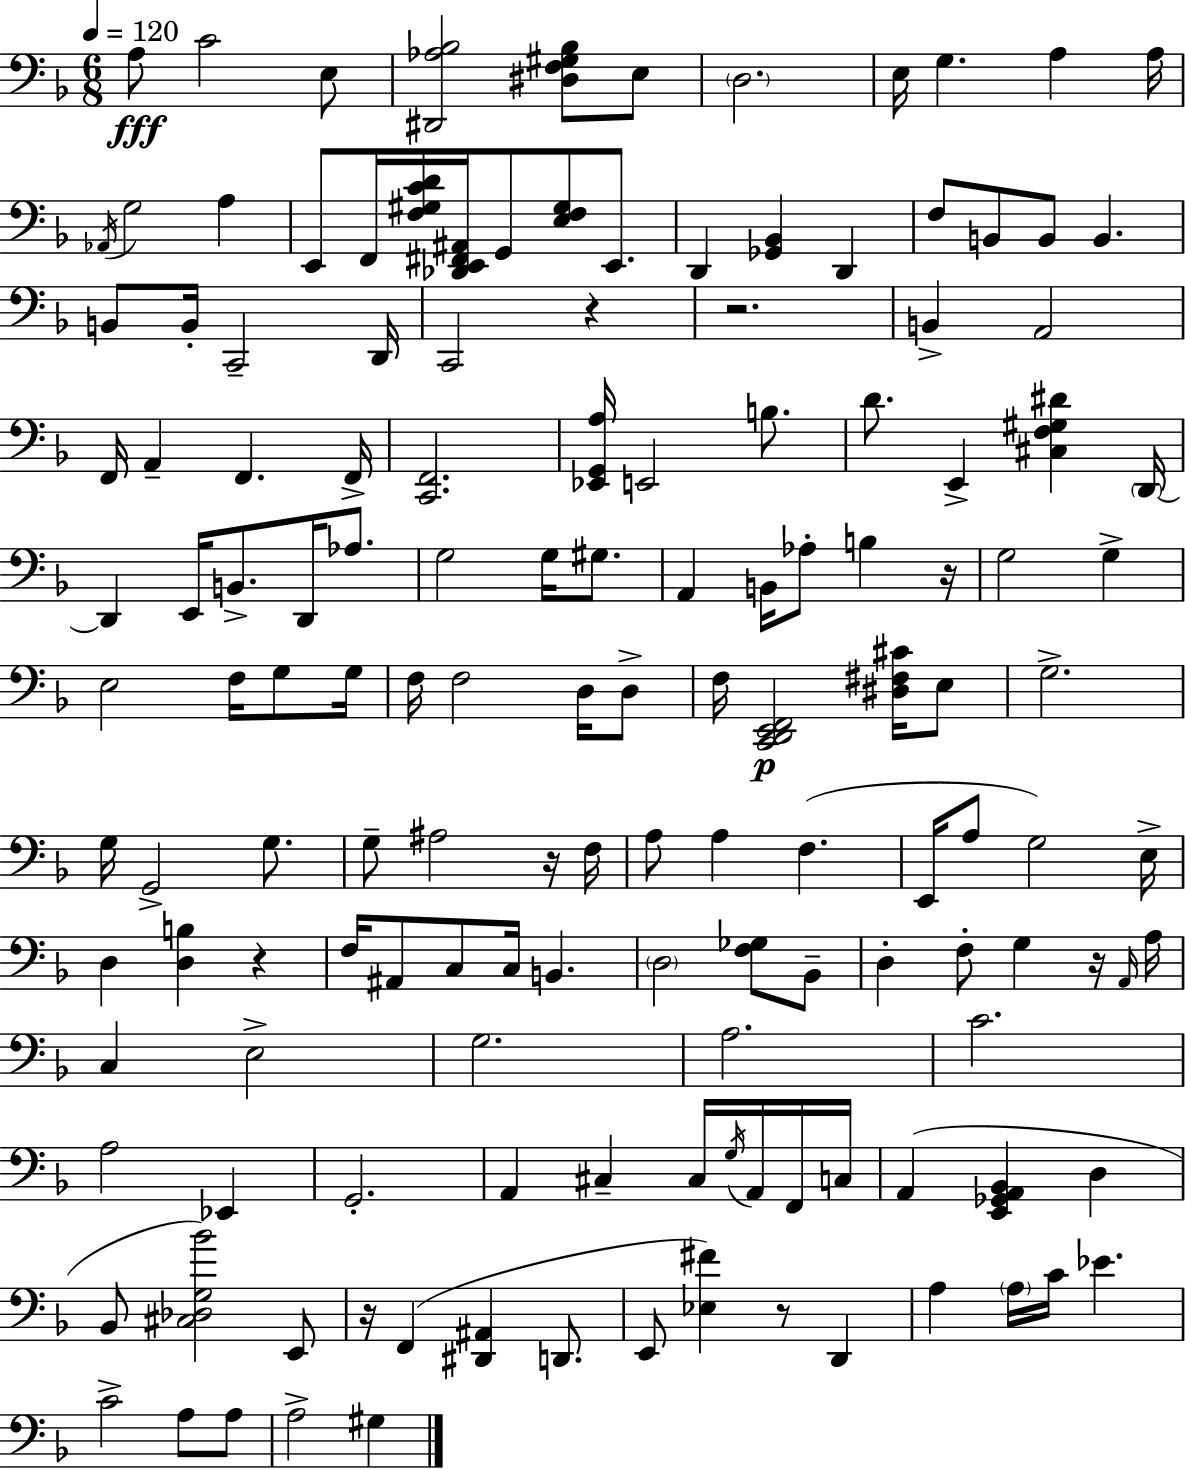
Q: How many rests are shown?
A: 8